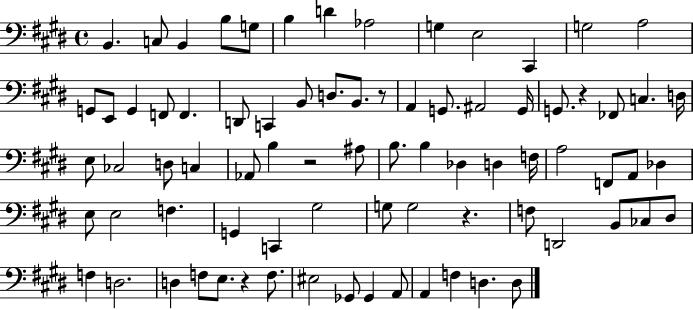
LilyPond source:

{
  \clef bass
  \time 4/4
  \defaultTimeSignature
  \key e \major
  b,4. c8 b,4 b8 g8 | b4 d'4 aes2 | g4 e2 cis,4 | g2 a2 | \break g,8 e,8 g,4 f,8 f,4. | d,8 c,4 b,8 d8. b,8. r8 | a,4 g,8. ais,2 g,16 | g,8. r4 fes,8 c4. d16 | \break e8 ces2 d8 c4 | aes,8 b4 r2 ais8 | b8. b4 des4 d4 f16 | a2 f,8 a,8 des4 | \break e8 e2 f4. | g,4 c,4 gis2 | g8 g2 r4. | f8 d,2 b,8 ces8 dis8 | \break f4 d2. | d4 f8 e8. r4 f8. | eis2 ges,8 ges,4 a,8 | a,4 f4 d4. d8 | \break \bar "|."
}